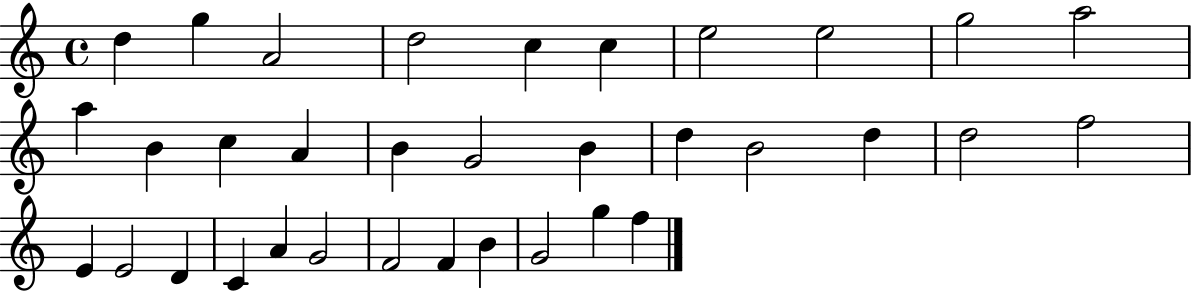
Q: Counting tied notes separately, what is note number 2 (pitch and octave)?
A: G5